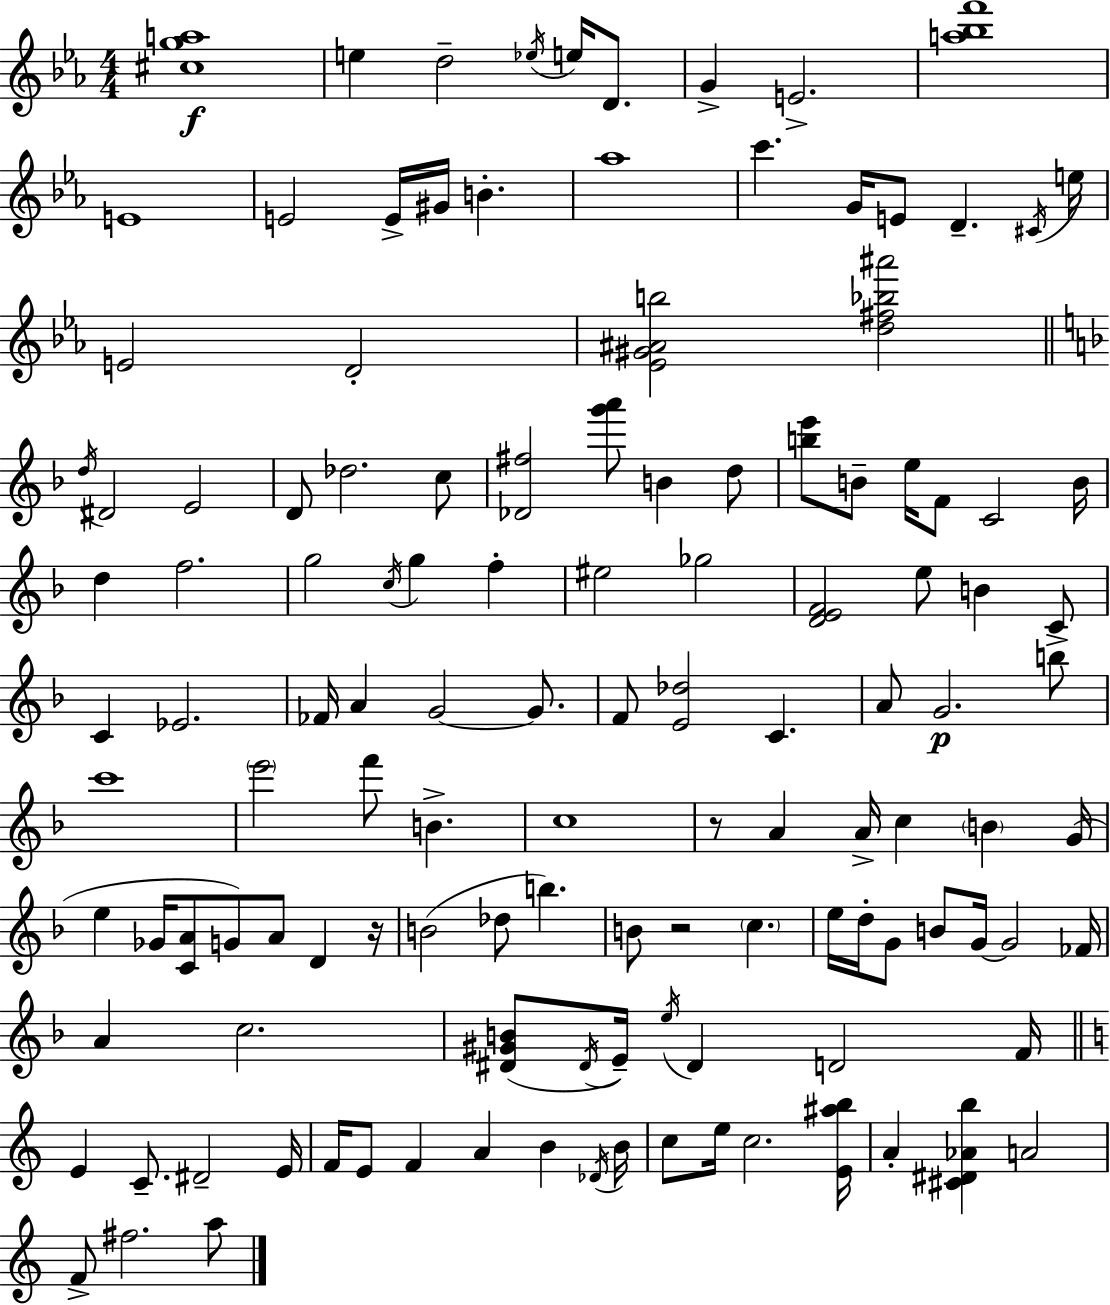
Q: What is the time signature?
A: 4/4